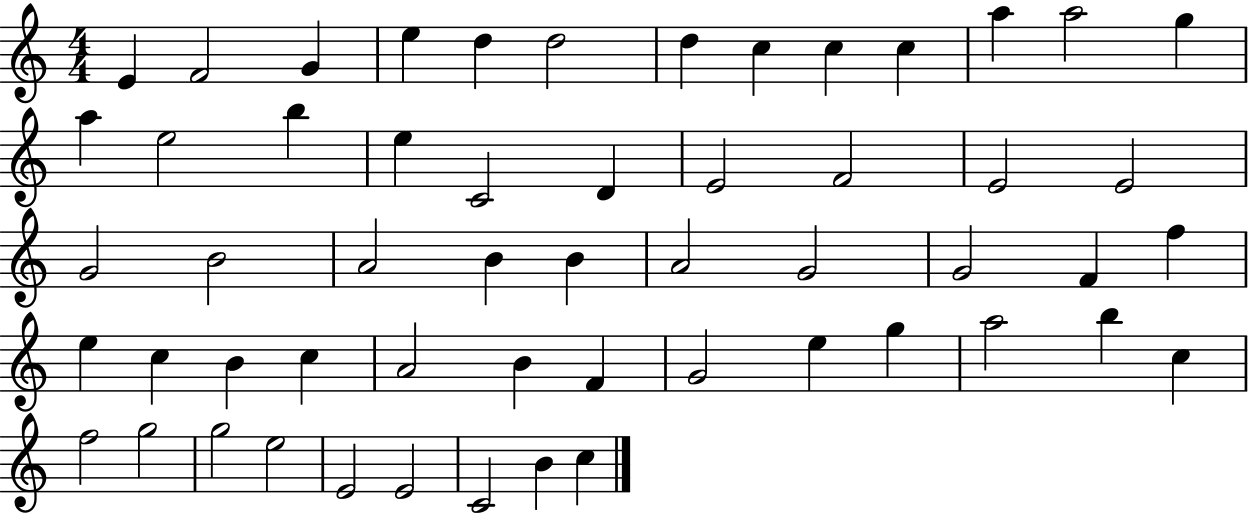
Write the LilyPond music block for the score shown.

{
  \clef treble
  \numericTimeSignature
  \time 4/4
  \key c \major
  e'4 f'2 g'4 | e''4 d''4 d''2 | d''4 c''4 c''4 c''4 | a''4 a''2 g''4 | \break a''4 e''2 b''4 | e''4 c'2 d'4 | e'2 f'2 | e'2 e'2 | \break g'2 b'2 | a'2 b'4 b'4 | a'2 g'2 | g'2 f'4 f''4 | \break e''4 c''4 b'4 c''4 | a'2 b'4 f'4 | g'2 e''4 g''4 | a''2 b''4 c''4 | \break f''2 g''2 | g''2 e''2 | e'2 e'2 | c'2 b'4 c''4 | \break \bar "|."
}